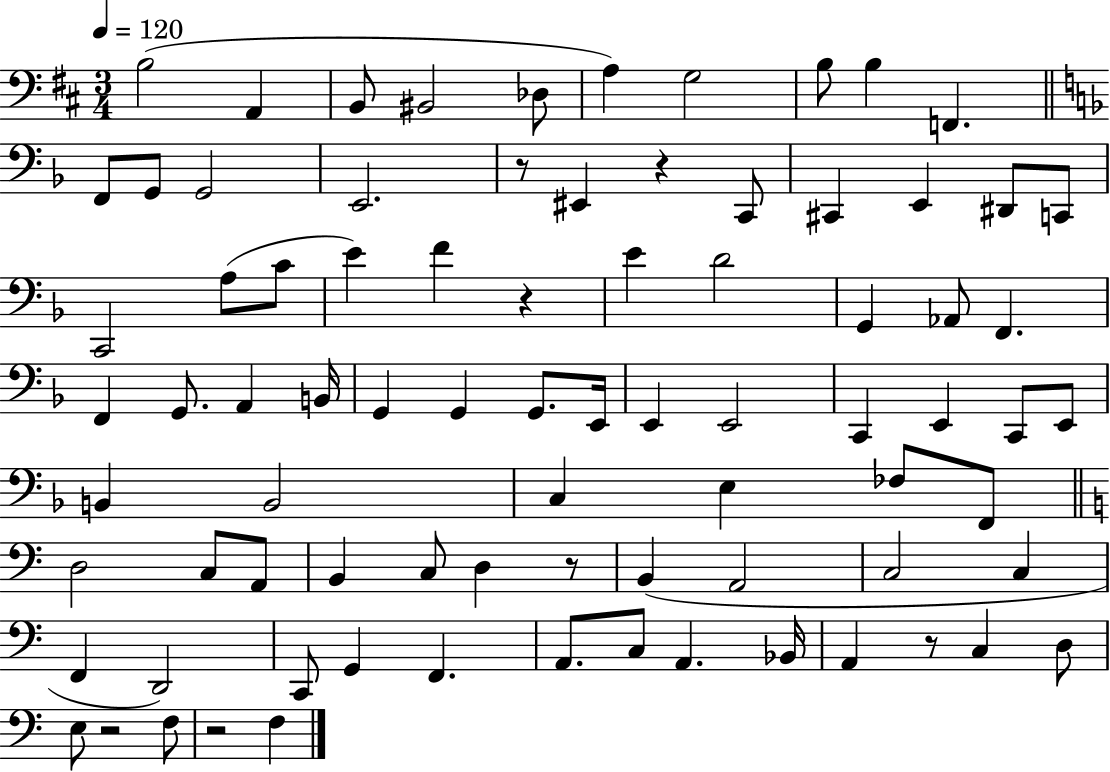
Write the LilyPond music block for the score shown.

{
  \clef bass
  \numericTimeSignature
  \time 3/4
  \key d \major
  \tempo 4 = 120
  b2( a,4 | b,8 bis,2 des8 | a4) g2 | b8 b4 f,4. | \break \bar "||" \break \key f \major f,8 g,8 g,2 | e,2. | r8 eis,4 r4 c,8 | cis,4 e,4 dis,8 c,8 | \break c,2 a8( c'8 | e'4) f'4 r4 | e'4 d'2 | g,4 aes,8 f,4. | \break f,4 g,8. a,4 b,16 | g,4 g,4 g,8. e,16 | e,4 e,2 | c,4 e,4 c,8 e,8 | \break b,4 b,2 | c4 e4 fes8 f,8 | \bar "||" \break \key a \minor d2 c8 a,8 | b,4 c8 d4 r8 | b,4( a,2 | c2 c4 | \break f,4 d,2) | c,8 g,4 f,4. | a,8. c8 a,4. bes,16 | a,4 r8 c4 d8 | \break e8 r2 f8 | r2 f4 | \bar "|."
}